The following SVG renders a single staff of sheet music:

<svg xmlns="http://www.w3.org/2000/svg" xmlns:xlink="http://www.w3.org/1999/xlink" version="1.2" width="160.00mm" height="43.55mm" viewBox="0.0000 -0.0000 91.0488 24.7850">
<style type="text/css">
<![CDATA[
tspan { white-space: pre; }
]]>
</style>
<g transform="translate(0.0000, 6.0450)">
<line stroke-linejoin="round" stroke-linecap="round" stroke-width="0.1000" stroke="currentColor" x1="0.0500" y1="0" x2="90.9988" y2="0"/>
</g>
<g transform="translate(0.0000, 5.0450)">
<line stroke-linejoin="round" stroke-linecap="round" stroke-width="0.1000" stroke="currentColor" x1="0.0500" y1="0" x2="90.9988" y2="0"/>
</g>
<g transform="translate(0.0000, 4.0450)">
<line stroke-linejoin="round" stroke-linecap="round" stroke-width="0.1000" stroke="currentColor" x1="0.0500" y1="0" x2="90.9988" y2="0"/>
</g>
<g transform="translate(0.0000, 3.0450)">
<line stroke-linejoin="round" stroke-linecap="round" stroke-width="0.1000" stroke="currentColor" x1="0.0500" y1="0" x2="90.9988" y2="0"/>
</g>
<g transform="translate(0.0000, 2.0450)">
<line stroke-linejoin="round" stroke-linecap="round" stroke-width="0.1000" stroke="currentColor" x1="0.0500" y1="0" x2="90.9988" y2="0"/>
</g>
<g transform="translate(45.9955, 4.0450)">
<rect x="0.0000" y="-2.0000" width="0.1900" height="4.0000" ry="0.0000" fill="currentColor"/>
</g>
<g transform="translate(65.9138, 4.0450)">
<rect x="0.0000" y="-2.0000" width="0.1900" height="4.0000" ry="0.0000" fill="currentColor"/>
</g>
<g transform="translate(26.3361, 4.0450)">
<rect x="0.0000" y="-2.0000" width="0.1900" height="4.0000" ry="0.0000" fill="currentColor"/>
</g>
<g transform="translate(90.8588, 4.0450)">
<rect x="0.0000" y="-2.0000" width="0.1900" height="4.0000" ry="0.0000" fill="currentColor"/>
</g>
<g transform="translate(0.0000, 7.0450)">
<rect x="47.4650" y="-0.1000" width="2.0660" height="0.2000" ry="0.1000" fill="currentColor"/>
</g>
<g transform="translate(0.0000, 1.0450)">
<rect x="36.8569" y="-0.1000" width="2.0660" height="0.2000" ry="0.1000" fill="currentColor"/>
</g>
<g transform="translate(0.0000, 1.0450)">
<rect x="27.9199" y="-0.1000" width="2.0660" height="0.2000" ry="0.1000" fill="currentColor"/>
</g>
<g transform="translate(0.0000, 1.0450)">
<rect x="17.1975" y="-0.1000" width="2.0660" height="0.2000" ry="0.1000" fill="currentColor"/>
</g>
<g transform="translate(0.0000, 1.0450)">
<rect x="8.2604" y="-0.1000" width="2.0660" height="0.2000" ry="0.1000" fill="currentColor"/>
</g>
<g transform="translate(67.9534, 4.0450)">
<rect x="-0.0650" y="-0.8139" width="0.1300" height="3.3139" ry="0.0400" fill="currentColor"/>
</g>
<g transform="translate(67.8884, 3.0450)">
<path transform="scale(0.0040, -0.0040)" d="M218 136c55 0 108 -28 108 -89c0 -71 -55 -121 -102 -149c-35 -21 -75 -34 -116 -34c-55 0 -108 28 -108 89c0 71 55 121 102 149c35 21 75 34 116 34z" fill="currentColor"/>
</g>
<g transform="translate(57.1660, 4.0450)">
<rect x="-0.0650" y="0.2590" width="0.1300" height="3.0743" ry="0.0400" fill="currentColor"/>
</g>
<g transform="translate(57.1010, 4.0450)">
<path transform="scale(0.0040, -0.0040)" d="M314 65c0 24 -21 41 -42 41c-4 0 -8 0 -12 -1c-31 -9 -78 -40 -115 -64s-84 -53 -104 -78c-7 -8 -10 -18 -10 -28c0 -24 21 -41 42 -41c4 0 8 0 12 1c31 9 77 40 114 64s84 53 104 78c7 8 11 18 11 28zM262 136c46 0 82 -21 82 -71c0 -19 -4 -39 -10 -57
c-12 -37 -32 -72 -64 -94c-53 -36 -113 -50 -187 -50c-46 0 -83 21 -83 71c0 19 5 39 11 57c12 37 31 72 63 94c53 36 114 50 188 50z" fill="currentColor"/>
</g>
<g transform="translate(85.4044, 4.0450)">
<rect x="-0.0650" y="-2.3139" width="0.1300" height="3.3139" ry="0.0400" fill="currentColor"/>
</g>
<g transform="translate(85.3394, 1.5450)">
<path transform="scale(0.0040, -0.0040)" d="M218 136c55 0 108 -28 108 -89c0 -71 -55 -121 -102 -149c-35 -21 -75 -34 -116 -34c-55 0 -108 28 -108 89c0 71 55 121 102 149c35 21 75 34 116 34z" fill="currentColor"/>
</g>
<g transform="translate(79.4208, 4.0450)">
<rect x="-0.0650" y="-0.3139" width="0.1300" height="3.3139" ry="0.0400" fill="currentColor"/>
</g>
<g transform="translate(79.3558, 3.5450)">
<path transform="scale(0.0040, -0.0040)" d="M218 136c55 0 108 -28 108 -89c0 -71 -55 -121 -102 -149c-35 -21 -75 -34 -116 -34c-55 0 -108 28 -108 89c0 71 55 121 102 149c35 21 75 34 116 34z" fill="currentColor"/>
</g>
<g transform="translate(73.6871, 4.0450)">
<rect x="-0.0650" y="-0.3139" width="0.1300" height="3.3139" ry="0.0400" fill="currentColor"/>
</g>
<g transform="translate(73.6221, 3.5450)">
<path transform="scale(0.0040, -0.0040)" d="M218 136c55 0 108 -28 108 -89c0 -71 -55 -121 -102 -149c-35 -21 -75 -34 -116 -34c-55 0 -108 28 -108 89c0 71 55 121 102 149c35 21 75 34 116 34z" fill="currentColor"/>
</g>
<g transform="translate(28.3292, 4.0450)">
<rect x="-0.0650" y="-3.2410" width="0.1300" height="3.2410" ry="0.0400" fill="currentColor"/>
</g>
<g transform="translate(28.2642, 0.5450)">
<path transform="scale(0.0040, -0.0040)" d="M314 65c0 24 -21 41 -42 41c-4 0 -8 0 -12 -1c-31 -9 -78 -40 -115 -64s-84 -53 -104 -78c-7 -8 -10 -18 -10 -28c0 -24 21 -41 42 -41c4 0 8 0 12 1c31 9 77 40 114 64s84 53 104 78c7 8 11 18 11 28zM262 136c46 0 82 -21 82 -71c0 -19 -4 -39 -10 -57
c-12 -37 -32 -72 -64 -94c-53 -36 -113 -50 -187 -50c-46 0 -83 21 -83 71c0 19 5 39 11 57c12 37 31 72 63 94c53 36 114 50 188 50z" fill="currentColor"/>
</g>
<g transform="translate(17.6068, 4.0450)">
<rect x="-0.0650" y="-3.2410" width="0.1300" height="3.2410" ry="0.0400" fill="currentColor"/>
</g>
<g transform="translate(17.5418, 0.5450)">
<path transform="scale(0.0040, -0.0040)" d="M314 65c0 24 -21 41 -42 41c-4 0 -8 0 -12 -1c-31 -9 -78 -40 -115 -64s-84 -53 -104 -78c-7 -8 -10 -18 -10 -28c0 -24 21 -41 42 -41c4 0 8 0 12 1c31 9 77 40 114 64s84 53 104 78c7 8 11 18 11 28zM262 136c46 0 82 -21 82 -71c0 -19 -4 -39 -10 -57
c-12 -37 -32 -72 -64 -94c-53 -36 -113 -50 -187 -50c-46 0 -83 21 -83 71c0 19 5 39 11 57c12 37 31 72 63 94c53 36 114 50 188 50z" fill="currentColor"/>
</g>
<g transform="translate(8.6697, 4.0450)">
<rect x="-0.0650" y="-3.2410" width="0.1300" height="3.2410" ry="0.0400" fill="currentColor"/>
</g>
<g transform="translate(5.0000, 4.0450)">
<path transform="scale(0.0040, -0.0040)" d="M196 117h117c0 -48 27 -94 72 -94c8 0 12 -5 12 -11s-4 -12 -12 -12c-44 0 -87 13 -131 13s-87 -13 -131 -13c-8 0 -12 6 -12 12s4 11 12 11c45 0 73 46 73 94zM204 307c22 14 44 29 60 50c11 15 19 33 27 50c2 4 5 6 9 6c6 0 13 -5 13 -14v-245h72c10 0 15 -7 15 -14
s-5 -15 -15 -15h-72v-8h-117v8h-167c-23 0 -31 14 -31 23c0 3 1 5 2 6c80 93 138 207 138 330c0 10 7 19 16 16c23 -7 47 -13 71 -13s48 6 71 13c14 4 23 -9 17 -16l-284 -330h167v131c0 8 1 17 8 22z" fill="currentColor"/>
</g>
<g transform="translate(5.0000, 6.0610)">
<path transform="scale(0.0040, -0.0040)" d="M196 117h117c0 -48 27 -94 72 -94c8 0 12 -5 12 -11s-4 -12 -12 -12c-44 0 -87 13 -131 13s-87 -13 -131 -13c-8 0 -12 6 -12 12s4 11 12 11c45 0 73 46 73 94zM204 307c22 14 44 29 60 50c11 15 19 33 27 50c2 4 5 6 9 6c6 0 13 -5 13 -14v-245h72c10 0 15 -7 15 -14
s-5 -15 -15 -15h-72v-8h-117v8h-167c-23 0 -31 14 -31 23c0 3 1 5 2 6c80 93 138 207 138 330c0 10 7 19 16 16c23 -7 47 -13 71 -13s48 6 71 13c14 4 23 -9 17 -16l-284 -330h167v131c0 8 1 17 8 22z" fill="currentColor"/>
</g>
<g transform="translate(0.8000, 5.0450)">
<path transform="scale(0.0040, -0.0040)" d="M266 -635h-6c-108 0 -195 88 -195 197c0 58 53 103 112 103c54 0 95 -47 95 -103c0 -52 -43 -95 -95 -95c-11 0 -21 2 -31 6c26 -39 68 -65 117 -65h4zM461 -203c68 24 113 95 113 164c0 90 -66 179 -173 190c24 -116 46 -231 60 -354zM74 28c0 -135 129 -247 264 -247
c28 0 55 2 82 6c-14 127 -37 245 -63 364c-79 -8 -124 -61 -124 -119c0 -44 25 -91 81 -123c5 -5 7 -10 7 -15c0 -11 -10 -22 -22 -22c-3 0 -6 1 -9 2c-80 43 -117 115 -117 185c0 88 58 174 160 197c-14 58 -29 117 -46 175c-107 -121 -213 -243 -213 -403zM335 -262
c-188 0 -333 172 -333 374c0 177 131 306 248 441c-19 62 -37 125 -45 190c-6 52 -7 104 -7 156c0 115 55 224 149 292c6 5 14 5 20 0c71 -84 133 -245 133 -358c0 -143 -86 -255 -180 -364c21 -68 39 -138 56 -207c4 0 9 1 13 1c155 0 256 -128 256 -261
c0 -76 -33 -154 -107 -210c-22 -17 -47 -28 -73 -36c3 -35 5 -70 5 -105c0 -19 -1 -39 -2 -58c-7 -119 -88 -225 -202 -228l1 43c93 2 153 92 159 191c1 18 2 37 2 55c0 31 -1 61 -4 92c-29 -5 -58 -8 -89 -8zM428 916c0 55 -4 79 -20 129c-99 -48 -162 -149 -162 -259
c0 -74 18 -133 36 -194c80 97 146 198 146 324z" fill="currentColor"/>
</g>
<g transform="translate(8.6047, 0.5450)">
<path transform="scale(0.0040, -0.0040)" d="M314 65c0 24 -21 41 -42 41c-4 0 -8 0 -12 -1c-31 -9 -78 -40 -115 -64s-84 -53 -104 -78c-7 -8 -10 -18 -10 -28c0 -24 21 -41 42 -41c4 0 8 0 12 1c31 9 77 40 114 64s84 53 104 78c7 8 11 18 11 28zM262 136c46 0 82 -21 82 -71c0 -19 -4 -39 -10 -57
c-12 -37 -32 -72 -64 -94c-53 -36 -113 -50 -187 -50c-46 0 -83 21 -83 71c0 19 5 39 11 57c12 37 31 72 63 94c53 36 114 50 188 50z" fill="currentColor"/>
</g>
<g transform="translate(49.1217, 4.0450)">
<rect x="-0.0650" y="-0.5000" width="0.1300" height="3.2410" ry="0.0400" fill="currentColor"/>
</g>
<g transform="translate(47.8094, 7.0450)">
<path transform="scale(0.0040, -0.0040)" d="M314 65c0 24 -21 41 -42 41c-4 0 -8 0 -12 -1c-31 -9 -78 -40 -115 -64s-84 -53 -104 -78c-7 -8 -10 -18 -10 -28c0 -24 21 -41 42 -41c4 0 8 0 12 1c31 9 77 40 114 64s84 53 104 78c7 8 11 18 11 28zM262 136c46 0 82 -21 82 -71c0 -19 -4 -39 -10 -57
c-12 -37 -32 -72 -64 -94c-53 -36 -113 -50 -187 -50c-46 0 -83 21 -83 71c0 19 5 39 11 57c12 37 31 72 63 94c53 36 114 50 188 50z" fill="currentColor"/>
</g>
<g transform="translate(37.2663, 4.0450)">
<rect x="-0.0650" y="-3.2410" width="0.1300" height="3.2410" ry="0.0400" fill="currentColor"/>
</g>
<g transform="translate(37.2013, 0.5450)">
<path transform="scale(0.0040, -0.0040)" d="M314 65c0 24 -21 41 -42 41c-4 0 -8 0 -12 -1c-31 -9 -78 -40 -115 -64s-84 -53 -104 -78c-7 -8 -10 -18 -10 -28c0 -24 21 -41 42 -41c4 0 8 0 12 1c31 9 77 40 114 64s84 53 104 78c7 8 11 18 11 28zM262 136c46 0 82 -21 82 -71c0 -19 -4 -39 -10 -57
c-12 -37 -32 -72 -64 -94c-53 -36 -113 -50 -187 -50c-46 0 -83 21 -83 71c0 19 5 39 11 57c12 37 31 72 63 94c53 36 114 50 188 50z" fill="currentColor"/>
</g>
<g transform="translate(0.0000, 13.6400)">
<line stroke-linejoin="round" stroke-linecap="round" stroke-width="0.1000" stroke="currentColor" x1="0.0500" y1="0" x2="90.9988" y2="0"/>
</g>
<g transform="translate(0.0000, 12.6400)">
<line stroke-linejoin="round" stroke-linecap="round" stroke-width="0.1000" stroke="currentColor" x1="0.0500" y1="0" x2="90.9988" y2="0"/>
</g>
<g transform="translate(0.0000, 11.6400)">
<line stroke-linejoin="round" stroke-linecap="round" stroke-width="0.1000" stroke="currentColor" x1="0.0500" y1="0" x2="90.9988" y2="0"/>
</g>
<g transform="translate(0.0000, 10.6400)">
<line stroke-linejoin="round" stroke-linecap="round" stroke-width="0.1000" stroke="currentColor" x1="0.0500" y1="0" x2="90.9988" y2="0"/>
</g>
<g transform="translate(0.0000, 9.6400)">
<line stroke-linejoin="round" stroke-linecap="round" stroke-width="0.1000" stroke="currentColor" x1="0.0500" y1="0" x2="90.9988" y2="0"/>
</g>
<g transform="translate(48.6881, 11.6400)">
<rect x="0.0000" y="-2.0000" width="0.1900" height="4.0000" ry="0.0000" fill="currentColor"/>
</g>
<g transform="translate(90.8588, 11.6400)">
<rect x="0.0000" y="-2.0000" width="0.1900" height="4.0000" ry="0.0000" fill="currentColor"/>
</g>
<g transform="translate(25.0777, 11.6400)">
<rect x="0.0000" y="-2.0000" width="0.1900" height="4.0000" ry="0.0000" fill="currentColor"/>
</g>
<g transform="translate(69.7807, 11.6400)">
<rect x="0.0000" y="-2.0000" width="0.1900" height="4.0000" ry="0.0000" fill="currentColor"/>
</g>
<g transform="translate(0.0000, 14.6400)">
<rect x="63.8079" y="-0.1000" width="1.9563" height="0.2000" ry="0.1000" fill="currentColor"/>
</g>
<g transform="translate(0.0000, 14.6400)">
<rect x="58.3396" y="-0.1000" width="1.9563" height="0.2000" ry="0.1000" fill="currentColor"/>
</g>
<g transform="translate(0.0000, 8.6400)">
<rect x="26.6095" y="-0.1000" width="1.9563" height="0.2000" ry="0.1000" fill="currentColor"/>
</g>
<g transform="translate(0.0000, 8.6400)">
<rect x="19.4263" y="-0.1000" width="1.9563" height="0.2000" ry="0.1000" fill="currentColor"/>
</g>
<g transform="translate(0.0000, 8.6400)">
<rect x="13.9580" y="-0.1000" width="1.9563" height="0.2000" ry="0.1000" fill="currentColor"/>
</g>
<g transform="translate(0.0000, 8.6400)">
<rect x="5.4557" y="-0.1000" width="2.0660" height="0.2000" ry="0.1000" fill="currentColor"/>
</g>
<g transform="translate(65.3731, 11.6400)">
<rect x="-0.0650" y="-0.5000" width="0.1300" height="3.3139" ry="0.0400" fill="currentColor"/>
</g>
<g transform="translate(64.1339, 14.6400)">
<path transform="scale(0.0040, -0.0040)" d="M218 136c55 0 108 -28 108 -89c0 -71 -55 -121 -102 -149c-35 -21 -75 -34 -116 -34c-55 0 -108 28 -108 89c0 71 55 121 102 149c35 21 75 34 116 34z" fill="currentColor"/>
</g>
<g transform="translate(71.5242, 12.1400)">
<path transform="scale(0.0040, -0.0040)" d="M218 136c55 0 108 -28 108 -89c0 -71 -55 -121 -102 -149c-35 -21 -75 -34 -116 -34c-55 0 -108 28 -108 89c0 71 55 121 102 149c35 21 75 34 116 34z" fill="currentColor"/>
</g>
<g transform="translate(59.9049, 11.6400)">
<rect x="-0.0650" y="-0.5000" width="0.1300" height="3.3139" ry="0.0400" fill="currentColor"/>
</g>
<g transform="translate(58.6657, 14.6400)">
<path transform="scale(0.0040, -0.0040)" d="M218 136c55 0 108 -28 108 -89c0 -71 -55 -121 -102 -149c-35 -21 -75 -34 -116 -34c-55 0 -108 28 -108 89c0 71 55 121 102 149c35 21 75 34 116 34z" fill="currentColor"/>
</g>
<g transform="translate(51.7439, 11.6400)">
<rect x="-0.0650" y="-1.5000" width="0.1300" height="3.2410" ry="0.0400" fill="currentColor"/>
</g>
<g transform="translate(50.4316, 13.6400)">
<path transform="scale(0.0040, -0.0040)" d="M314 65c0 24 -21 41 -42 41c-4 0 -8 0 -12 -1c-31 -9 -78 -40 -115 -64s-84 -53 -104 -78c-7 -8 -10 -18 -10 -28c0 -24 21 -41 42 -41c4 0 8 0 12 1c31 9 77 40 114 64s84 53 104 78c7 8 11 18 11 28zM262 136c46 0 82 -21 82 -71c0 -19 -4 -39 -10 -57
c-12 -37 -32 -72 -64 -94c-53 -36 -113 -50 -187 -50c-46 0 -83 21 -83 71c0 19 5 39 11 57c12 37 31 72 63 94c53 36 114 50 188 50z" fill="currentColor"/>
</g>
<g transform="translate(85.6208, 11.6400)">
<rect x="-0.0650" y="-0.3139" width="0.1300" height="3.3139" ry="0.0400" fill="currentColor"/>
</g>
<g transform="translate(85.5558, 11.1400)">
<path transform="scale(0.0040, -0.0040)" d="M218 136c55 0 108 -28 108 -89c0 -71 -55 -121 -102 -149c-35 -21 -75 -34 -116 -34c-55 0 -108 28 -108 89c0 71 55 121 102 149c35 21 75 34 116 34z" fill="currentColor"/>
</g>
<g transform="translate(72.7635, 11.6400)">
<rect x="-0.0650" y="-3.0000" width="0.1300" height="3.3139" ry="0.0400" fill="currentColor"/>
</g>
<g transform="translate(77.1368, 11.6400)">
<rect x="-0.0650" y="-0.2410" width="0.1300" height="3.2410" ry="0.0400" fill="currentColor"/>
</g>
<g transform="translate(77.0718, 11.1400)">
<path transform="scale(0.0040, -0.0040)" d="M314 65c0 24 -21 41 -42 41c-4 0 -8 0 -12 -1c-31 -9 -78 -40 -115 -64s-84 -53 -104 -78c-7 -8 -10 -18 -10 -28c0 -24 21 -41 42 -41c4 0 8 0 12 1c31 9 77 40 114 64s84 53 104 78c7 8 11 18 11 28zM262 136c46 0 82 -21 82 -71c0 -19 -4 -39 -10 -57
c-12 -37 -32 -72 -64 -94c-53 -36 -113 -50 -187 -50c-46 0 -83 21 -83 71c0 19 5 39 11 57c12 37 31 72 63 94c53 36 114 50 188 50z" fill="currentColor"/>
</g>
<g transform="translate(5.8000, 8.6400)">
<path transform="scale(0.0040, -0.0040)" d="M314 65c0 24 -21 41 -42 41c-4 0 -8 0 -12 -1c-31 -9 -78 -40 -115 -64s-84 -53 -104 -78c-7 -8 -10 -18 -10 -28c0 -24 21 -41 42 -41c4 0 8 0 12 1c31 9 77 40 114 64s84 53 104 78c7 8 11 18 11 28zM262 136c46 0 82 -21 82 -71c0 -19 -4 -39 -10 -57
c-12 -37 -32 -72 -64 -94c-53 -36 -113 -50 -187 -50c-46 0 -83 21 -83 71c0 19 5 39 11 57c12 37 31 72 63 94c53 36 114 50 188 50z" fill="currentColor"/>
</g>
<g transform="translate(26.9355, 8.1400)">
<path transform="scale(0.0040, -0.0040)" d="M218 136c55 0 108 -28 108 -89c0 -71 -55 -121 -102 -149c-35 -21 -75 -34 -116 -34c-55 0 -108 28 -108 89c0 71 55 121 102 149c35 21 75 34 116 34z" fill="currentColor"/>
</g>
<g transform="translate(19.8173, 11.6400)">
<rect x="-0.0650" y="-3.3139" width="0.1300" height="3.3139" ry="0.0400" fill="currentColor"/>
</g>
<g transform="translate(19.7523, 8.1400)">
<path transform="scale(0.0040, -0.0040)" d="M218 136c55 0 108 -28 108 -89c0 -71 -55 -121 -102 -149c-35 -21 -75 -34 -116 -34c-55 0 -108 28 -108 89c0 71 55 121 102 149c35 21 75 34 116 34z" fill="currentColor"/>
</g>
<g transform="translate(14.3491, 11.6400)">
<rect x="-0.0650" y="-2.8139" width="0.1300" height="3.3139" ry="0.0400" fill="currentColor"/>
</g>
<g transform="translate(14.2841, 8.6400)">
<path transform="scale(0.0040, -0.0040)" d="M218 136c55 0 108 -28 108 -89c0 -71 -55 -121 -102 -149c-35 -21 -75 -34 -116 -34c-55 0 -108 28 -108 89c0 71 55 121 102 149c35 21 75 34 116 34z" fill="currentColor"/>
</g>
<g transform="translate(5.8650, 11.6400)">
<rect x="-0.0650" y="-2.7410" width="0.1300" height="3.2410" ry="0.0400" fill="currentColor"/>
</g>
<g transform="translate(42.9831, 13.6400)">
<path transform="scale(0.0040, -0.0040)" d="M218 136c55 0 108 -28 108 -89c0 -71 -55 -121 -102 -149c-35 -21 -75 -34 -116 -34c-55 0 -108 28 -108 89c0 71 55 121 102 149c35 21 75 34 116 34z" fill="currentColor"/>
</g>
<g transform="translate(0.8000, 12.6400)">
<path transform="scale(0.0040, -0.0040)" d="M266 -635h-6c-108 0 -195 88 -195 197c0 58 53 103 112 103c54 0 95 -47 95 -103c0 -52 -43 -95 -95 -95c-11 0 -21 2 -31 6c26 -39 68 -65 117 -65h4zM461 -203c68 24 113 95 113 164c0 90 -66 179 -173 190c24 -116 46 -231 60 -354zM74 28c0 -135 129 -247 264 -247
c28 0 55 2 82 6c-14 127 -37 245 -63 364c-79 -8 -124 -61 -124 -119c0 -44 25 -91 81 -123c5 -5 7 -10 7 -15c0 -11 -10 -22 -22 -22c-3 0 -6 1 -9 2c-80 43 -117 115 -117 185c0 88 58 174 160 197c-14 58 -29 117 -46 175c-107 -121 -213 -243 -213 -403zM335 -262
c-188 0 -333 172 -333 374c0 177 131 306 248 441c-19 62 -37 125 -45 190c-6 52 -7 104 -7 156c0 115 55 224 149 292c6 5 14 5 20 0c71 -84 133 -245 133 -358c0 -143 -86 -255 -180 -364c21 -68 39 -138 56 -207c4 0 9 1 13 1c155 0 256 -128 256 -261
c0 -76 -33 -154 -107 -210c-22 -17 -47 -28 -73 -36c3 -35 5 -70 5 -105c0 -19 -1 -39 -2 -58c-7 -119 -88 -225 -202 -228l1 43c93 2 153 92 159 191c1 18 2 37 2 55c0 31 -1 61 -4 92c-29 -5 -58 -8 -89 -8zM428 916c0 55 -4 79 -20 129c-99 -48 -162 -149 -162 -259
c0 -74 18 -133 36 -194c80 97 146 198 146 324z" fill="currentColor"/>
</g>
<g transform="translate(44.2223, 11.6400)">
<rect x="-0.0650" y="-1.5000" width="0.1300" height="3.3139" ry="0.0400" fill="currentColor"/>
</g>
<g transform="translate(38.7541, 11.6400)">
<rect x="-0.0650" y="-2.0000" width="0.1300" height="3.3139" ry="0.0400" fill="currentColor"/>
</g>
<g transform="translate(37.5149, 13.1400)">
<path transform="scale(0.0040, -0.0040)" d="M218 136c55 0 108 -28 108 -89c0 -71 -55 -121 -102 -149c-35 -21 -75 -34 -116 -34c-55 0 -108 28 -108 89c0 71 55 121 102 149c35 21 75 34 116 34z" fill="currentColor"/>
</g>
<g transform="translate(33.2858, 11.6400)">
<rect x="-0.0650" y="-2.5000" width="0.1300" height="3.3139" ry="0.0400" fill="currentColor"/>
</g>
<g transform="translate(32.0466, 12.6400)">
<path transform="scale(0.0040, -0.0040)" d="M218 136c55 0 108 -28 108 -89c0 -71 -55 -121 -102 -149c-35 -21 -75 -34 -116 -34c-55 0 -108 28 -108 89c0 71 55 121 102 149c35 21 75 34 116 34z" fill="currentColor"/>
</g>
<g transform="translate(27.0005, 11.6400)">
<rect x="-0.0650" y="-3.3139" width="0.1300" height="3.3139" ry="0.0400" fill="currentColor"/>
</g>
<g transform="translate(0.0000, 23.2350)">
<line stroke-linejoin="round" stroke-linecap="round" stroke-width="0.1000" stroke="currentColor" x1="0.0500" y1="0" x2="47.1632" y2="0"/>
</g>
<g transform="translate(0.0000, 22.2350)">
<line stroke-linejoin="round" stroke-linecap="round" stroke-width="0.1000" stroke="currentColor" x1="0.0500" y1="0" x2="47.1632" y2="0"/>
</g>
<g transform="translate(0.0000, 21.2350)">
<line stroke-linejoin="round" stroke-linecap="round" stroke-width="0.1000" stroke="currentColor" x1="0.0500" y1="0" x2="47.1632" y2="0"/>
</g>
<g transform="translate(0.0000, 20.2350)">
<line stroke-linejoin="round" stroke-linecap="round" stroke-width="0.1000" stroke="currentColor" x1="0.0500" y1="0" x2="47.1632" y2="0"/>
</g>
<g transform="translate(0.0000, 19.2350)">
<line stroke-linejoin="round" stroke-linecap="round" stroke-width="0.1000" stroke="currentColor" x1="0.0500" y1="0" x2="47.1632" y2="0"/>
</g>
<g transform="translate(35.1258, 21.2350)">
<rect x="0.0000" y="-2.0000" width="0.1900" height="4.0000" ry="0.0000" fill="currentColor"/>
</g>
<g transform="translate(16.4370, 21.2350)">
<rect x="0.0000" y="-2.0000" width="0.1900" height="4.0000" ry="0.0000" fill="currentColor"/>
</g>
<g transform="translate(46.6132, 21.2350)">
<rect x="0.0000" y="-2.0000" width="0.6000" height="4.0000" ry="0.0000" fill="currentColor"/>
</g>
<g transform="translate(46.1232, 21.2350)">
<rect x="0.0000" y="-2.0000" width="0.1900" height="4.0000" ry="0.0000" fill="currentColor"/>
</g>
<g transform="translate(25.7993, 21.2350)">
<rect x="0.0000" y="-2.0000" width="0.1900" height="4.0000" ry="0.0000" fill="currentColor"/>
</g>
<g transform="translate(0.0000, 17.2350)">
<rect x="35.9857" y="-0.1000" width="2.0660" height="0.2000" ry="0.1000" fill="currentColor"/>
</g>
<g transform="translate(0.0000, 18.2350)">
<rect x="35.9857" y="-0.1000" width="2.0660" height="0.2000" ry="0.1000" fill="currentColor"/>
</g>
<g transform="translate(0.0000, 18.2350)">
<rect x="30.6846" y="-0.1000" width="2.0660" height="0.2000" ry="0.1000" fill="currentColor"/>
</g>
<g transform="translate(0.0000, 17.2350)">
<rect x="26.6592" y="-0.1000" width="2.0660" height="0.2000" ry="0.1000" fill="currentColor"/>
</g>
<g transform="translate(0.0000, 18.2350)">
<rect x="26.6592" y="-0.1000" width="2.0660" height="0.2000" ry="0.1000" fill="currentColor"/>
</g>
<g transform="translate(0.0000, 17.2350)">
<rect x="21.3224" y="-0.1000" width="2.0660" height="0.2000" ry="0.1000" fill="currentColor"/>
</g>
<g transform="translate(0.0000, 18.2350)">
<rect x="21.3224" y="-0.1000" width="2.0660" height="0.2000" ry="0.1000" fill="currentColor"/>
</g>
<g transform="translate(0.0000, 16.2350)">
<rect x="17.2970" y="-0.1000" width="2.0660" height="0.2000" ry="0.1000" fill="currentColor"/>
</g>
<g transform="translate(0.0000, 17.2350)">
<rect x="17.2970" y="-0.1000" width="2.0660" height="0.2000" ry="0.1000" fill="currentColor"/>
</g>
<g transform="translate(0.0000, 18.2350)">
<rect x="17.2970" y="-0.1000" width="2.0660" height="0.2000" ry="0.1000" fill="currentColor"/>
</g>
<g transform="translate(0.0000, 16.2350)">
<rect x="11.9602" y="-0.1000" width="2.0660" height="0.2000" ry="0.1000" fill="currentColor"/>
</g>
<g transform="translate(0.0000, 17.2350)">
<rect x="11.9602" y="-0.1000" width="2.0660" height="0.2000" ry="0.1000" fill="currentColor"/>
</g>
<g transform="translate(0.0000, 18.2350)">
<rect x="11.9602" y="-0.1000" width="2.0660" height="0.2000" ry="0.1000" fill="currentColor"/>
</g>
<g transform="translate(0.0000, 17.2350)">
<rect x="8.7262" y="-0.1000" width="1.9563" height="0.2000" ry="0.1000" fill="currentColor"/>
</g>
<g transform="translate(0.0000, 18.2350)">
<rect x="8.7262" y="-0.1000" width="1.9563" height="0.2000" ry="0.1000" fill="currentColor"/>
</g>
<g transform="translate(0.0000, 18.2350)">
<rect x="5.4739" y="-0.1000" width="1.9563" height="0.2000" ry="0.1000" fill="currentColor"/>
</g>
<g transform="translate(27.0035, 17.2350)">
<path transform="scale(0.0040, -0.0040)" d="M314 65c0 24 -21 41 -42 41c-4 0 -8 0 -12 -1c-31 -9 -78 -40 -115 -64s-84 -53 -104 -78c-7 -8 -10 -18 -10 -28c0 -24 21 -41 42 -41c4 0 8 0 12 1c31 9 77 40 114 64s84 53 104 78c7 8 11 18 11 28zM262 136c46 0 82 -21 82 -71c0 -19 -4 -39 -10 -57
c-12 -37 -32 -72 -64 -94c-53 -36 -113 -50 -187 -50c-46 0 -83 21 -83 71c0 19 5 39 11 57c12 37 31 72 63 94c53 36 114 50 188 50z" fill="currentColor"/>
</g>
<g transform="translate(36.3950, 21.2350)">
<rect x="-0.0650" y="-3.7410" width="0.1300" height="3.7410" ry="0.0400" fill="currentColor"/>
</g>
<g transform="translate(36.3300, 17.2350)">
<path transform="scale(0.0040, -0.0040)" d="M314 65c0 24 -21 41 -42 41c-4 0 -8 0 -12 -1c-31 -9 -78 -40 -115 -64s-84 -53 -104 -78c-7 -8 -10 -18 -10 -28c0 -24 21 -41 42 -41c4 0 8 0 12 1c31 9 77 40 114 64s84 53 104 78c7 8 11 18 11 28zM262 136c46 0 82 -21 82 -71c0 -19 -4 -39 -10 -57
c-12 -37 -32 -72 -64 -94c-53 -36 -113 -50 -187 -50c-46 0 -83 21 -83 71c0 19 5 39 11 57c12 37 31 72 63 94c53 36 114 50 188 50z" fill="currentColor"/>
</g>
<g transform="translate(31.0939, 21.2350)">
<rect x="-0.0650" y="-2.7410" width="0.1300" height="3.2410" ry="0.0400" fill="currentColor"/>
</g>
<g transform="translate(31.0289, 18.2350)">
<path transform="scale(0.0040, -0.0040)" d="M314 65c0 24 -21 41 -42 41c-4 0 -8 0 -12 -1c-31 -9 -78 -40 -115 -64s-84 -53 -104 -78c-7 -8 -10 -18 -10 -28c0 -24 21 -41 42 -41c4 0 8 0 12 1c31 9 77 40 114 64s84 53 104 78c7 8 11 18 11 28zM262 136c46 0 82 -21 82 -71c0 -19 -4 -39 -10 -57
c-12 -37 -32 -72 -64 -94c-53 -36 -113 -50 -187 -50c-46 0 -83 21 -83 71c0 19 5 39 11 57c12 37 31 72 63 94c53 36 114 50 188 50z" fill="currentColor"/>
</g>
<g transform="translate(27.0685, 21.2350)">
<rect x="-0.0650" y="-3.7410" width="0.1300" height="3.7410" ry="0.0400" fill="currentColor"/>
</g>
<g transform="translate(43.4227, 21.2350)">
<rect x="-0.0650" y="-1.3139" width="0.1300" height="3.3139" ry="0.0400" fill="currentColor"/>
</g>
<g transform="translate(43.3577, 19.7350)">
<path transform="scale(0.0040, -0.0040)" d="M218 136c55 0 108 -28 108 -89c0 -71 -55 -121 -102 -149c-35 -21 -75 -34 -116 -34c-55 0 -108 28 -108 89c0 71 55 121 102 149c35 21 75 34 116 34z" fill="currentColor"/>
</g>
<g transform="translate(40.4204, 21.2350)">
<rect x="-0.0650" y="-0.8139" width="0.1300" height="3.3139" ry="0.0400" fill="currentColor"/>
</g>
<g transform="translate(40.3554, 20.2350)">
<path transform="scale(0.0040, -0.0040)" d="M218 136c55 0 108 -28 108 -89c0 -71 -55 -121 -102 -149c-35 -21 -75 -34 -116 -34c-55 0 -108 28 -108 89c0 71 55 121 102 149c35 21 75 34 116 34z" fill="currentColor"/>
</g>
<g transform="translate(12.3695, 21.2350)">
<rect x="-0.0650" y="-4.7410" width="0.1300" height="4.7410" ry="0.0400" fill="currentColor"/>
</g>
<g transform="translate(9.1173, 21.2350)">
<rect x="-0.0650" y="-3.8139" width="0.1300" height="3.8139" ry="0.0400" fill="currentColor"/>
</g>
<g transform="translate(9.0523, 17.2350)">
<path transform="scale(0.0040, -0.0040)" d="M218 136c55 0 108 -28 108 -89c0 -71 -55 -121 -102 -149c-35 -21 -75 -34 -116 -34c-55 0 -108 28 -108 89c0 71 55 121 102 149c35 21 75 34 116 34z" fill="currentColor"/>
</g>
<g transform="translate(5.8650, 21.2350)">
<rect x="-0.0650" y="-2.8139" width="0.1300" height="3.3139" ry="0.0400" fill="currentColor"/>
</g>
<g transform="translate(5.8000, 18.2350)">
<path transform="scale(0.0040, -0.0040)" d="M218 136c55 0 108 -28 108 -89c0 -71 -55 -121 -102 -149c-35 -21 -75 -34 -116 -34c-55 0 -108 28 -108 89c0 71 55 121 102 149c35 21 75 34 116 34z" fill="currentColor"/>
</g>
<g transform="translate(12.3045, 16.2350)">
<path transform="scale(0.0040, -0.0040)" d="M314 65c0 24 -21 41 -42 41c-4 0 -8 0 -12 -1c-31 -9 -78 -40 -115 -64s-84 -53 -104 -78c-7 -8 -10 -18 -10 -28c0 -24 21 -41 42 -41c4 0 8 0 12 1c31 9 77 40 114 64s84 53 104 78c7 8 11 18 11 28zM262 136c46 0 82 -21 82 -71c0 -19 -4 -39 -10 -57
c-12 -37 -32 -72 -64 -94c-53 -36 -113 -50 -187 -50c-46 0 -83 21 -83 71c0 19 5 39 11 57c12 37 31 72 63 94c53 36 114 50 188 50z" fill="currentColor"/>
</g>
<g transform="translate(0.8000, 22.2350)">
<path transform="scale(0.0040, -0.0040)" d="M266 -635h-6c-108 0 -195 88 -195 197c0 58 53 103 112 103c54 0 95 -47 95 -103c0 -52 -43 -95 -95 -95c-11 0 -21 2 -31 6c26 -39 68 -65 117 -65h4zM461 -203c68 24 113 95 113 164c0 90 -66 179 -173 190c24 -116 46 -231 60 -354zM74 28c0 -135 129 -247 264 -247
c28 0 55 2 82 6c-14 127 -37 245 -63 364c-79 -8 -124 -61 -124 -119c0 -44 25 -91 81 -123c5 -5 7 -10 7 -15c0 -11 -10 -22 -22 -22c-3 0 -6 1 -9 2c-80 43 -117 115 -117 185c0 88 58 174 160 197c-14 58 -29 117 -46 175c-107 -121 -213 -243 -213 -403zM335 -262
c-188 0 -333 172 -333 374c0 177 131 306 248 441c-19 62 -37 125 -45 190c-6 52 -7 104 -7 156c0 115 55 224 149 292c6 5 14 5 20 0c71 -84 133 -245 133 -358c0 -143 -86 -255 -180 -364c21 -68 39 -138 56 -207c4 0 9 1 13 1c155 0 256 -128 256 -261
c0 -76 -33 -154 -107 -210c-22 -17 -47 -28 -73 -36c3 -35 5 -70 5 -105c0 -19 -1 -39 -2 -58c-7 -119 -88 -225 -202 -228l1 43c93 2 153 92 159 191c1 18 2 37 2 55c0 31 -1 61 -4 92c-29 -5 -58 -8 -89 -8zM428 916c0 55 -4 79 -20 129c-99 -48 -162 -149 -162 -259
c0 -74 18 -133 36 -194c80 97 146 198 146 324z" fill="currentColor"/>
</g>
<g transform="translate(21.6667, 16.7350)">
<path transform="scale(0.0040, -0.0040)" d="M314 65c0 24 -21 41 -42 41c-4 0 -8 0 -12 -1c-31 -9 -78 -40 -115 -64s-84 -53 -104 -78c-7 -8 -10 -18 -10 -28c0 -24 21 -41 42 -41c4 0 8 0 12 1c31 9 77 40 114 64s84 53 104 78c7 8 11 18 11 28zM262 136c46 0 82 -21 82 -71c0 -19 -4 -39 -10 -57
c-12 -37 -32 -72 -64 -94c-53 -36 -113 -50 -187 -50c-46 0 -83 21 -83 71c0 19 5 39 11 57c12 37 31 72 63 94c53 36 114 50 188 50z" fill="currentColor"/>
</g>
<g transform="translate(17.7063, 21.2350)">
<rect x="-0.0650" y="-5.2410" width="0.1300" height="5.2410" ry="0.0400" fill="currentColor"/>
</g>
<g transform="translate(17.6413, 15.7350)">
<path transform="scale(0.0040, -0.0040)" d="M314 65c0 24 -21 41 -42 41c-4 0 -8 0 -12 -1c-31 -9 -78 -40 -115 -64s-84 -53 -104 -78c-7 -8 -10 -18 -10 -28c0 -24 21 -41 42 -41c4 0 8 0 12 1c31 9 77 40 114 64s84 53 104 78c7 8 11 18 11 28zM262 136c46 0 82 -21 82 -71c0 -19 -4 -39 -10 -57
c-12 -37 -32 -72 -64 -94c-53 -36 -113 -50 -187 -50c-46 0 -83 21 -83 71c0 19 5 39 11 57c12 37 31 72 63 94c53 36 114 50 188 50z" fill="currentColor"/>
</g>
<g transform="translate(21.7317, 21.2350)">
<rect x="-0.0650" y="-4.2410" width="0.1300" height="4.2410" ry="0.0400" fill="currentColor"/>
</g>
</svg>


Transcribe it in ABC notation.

X:1
T:
M:4/4
L:1/8
K:C
b4 b4 | b4 b4 | C4 B4 | d2 c2 c2 g2 |
a4 a2 b2 | b2 G2 F2 E2 | E4 C2 C2 | A2 c4 c2 |
a2 c'2 e'4 | f'4 d'4 | c'4 a4 | c'4 d2 e2 |]